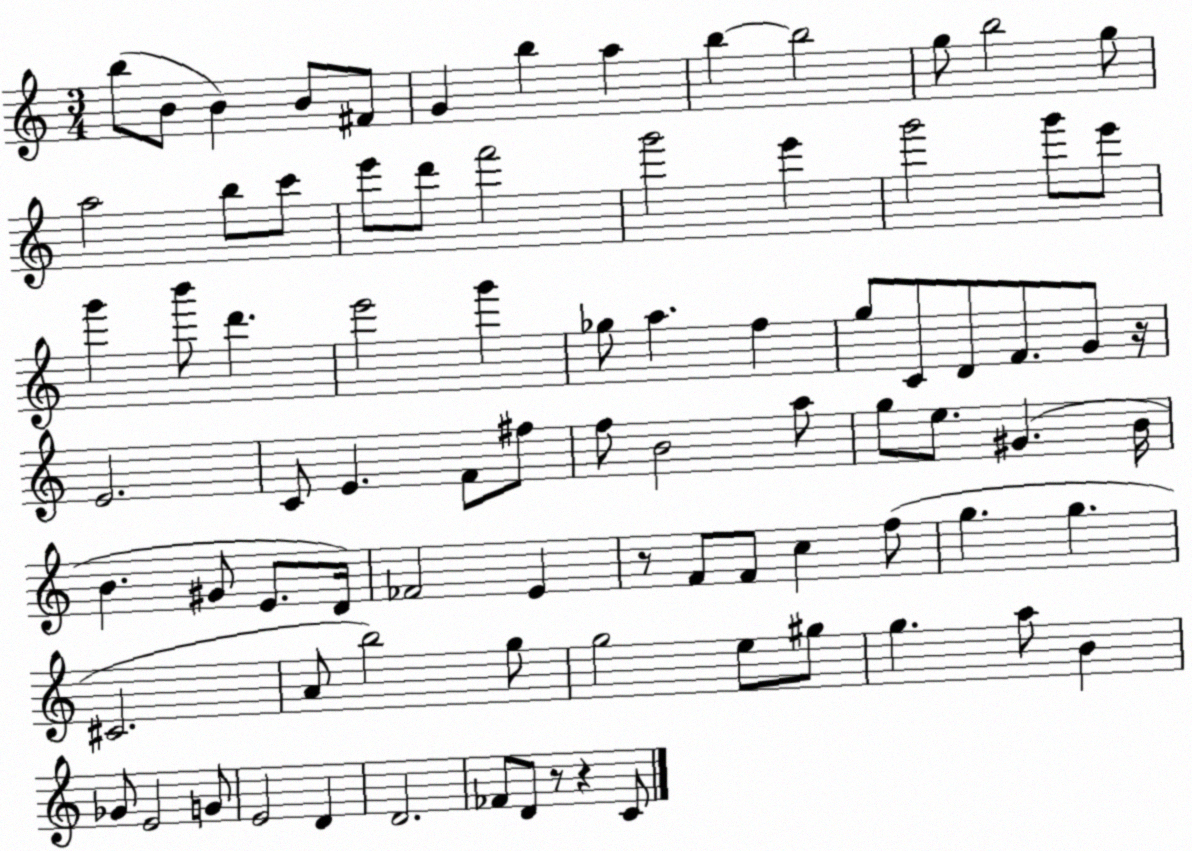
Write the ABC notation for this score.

X:1
T:
M:3/4
L:1/8
K:C
(b B B2) B ^F | G2 b2 a2 | b2- b4 | g b4 g |
a4 b c' | e' d' f'4 | g'4 e'2 | g'4 g' e' |
g'2 b' d'3 | e'4 g'2 | _g a3 f2 | g C D F3/2 G z/2 |
E6 | C E3 F ^f | f B4 a | g e3/2 (^G3 B/2 |
B3 ^G E3/2 D/2) | _F4 E2 | z F F c2 (f | g3 g3 |
^C6 | A b4) g | g4 e ^g | g3 a B2 |
_G E4 =G | E4 D2 | D6 | _F D z z2 C |]